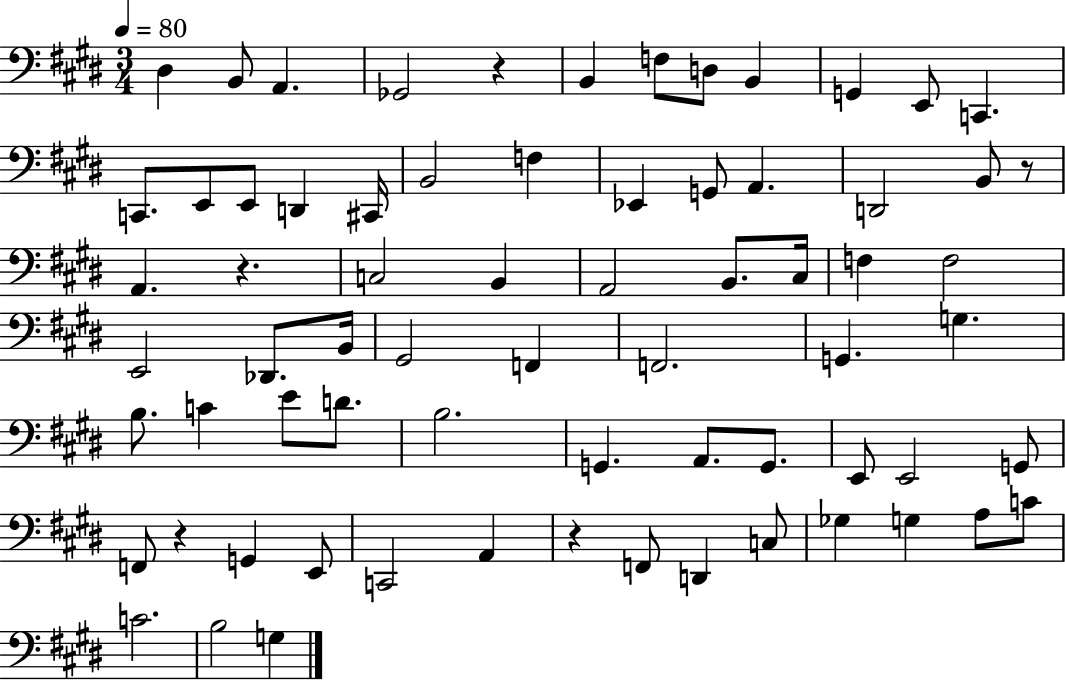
{
  \clef bass
  \numericTimeSignature
  \time 3/4
  \key e \major
  \tempo 4 = 80
  dis4 b,8 a,4. | ges,2 r4 | b,4 f8 d8 b,4 | g,4 e,8 c,4. | \break c,8. e,8 e,8 d,4 cis,16 | b,2 f4 | ees,4 g,8 a,4. | d,2 b,8 r8 | \break a,4. r4. | c2 b,4 | a,2 b,8. cis16 | f4 f2 | \break e,2 des,8. b,16 | gis,2 f,4 | f,2. | g,4. g4. | \break b8. c'4 e'8 d'8. | b2. | g,4. a,8. g,8. | e,8 e,2 g,8 | \break f,8 r4 g,4 e,8 | c,2 a,4 | r4 f,8 d,4 c8 | ges4 g4 a8 c'8 | \break c'2. | b2 g4 | \bar "|."
}